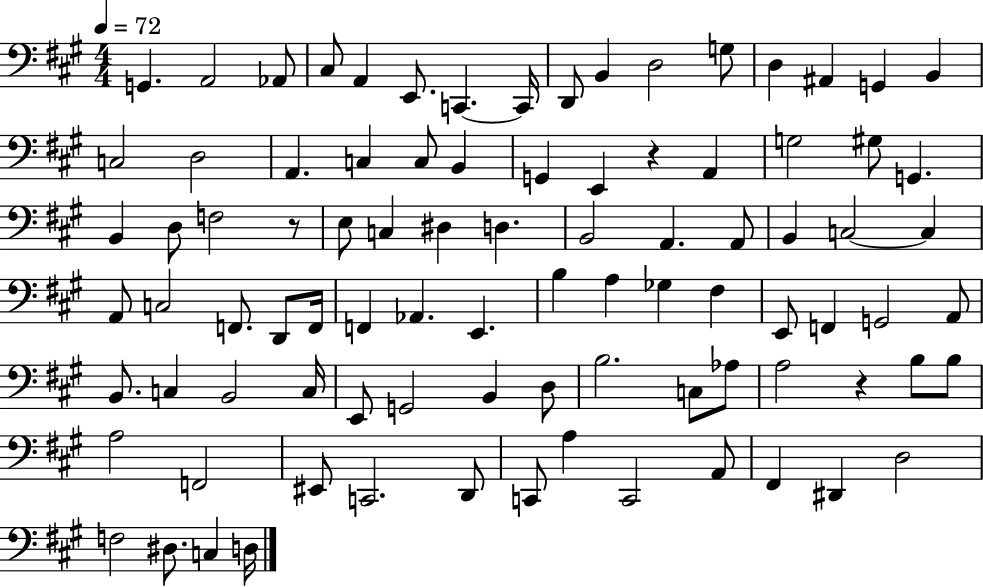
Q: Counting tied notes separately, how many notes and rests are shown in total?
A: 90